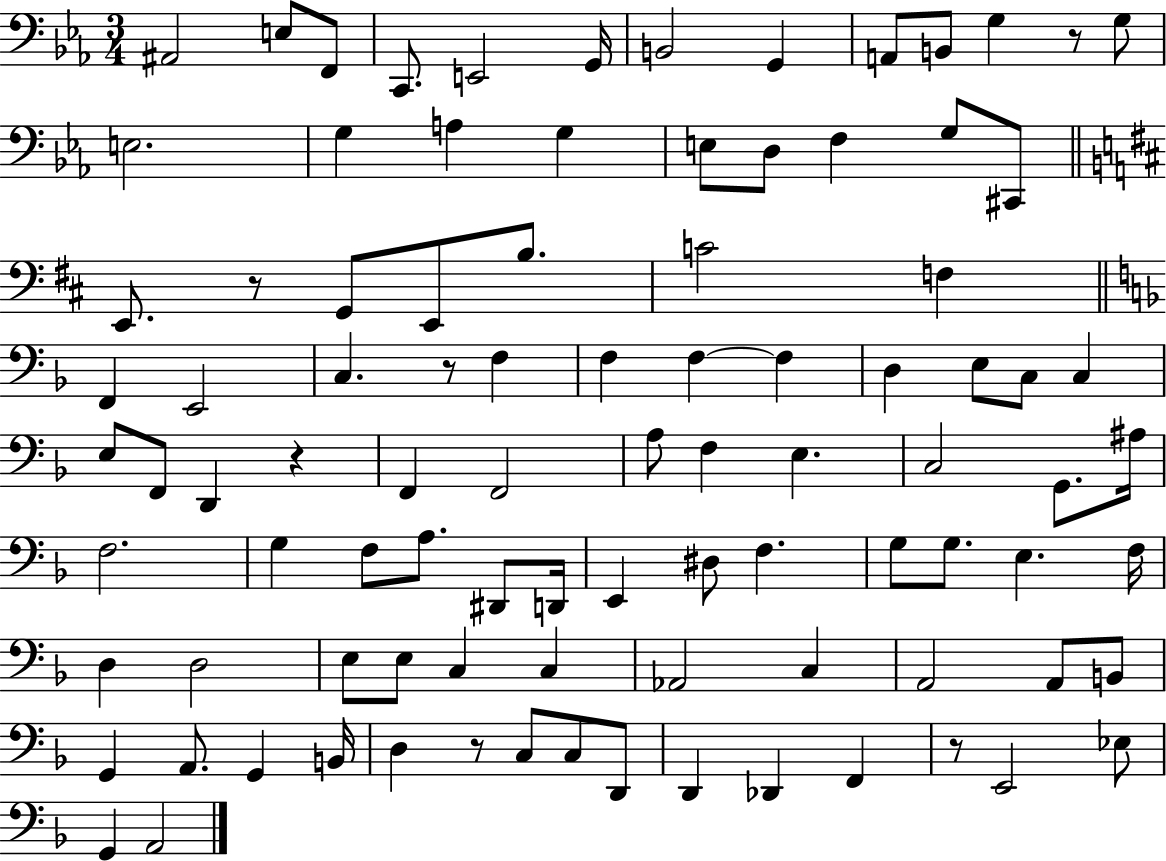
{
  \clef bass
  \numericTimeSignature
  \time 3/4
  \key ees \major
  ais,2 e8 f,8 | c,8. e,2 g,16 | b,2 g,4 | a,8 b,8 g4 r8 g8 | \break e2. | g4 a4 g4 | e8 d8 f4 g8 cis,8 | \bar "||" \break \key b \minor e,8. r8 g,8 e,8 b8. | c'2 f4 | \bar "||" \break \key f \major f,4 e,2 | c4. r8 f4 | f4 f4~ f4 | d4 e8 c8 c4 | \break e8 f,8 d,4 r4 | f,4 f,2 | a8 f4 e4. | c2 g,8. ais16 | \break f2. | g4 f8 a8. dis,8 d,16 | e,4 dis8 f4. | g8 g8. e4. f16 | \break d4 d2 | e8 e8 c4 c4 | aes,2 c4 | a,2 a,8 b,8 | \break g,4 a,8. g,4 b,16 | d4 r8 c8 c8 d,8 | d,4 des,4 f,4 | r8 e,2 ees8 | \break g,4 a,2 | \bar "|."
}